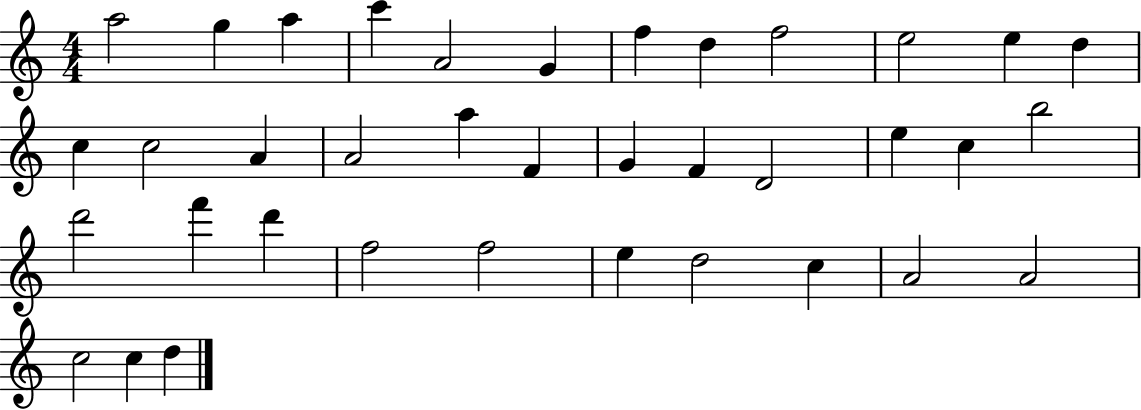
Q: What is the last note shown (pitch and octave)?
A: D5